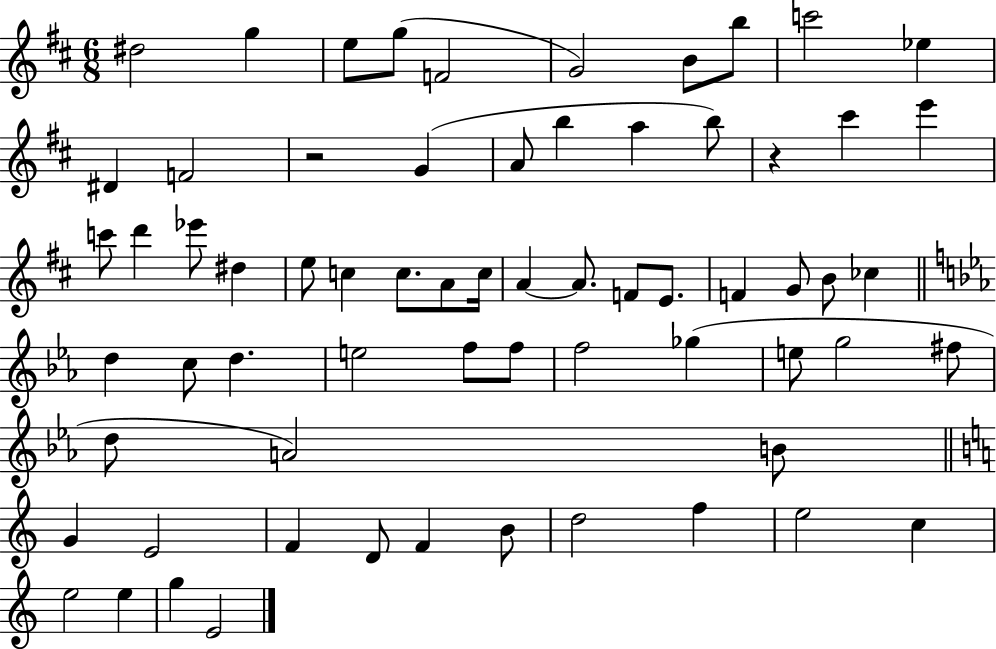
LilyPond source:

{
  \clef treble
  \numericTimeSignature
  \time 6/8
  \key d \major
  dis''2 g''4 | e''8 g''8( f'2 | g'2) b'8 b''8 | c'''2 ees''4 | \break dis'4 f'2 | r2 g'4( | a'8 b''4 a''4 b''8) | r4 cis'''4 e'''4 | \break c'''8 d'''4 ees'''8 dis''4 | e''8 c''4 c''8. a'8 c''16 | a'4~ a'8. f'8 e'8. | f'4 g'8 b'8 ces''4 | \break \bar "||" \break \key c \minor d''4 c''8 d''4. | e''2 f''8 f''8 | f''2 ges''4( | e''8 g''2 fis''8 | \break d''8 a'2) b'8 | \bar "||" \break \key c \major g'4 e'2 | f'4 d'8 f'4 b'8 | d''2 f''4 | e''2 c''4 | \break e''2 e''4 | g''4 e'2 | \bar "|."
}